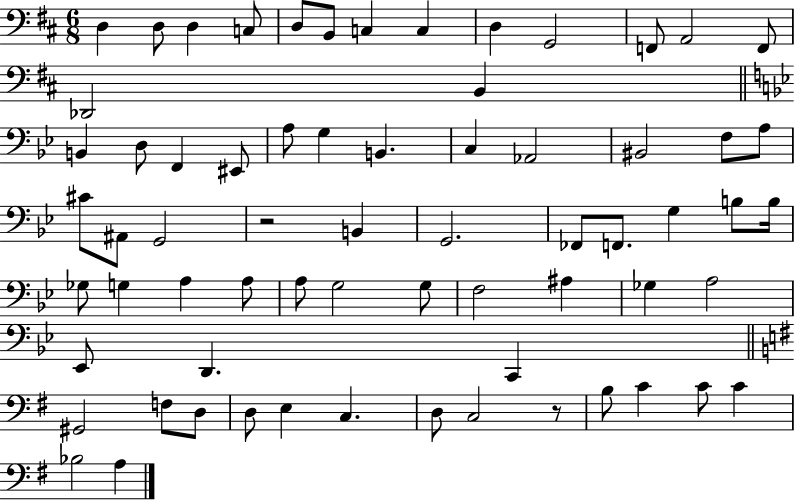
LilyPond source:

{
  \clef bass
  \numericTimeSignature
  \time 6/8
  \key d \major
  d4 d8 d4 c8 | d8 b,8 c4 c4 | d4 g,2 | f,8 a,2 f,8 | \break des,2 b,4 | \bar "||" \break \key bes \major b,4 d8 f,4 eis,8 | a8 g4 b,4. | c4 aes,2 | bis,2 f8 a8 | \break cis'8 ais,8 g,2 | r2 b,4 | g,2. | fes,8 f,8. g4 b8 b16 | \break ges8 g4 a4 a8 | a8 g2 g8 | f2 ais4 | ges4 a2 | \break ees,8 d,4. c,4 | \bar "||" \break \key e \minor gis,2 f8 d8 | d8 e4 c4. | d8 c2 r8 | b8 c'4 c'8 c'4 | \break bes2 a4 | \bar "|."
}